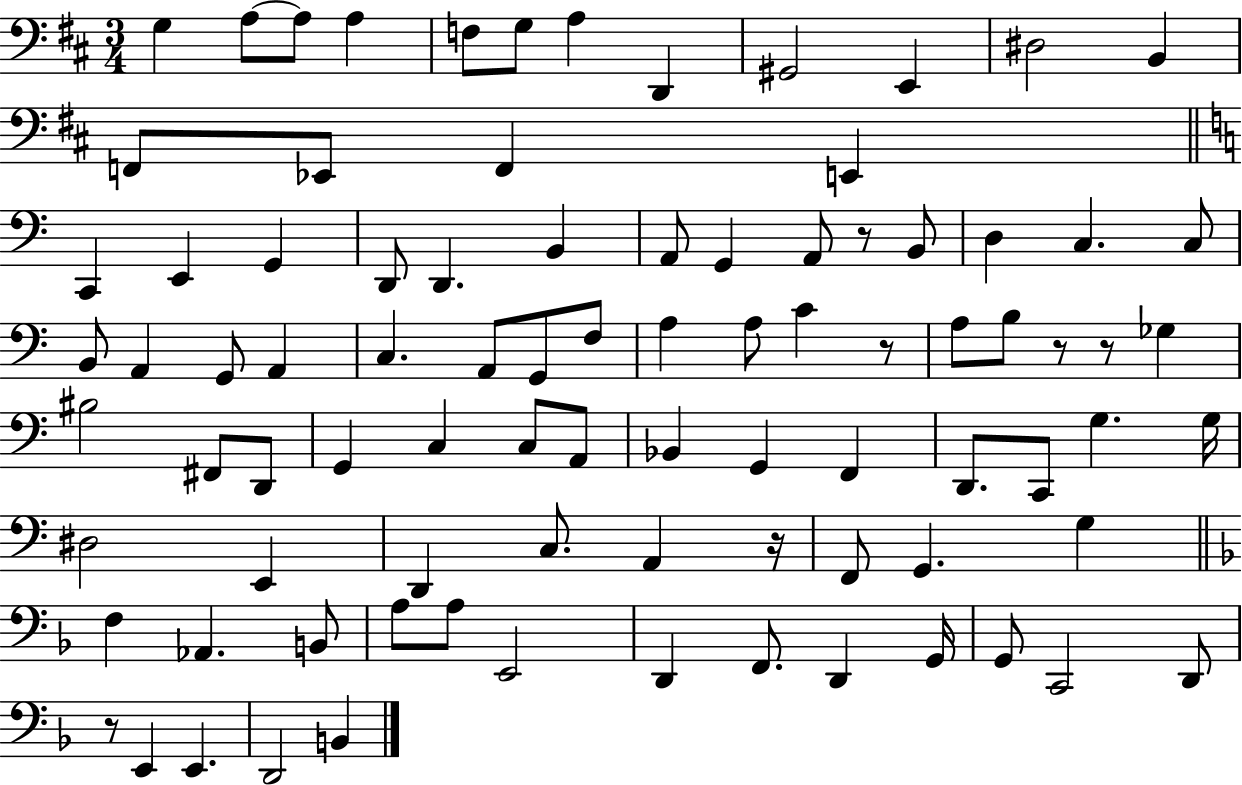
G3/q A3/e A3/e A3/q F3/e G3/e A3/q D2/q G#2/h E2/q D#3/h B2/q F2/e Eb2/e F2/q E2/q C2/q E2/q G2/q D2/e D2/q. B2/q A2/e G2/q A2/e R/e B2/e D3/q C3/q. C3/e B2/e A2/q G2/e A2/q C3/q. A2/e G2/e F3/e A3/q A3/e C4/q R/e A3/e B3/e R/e R/e Gb3/q B#3/h F#2/e D2/e G2/q C3/q C3/e A2/e Bb2/q G2/q F2/q D2/e. C2/e G3/q. G3/s D#3/h E2/q D2/q C3/e. A2/q R/s F2/e G2/q. G3/q F3/q Ab2/q. B2/e A3/e A3/e E2/h D2/q F2/e. D2/q G2/s G2/e C2/h D2/e R/e E2/q E2/q. D2/h B2/q